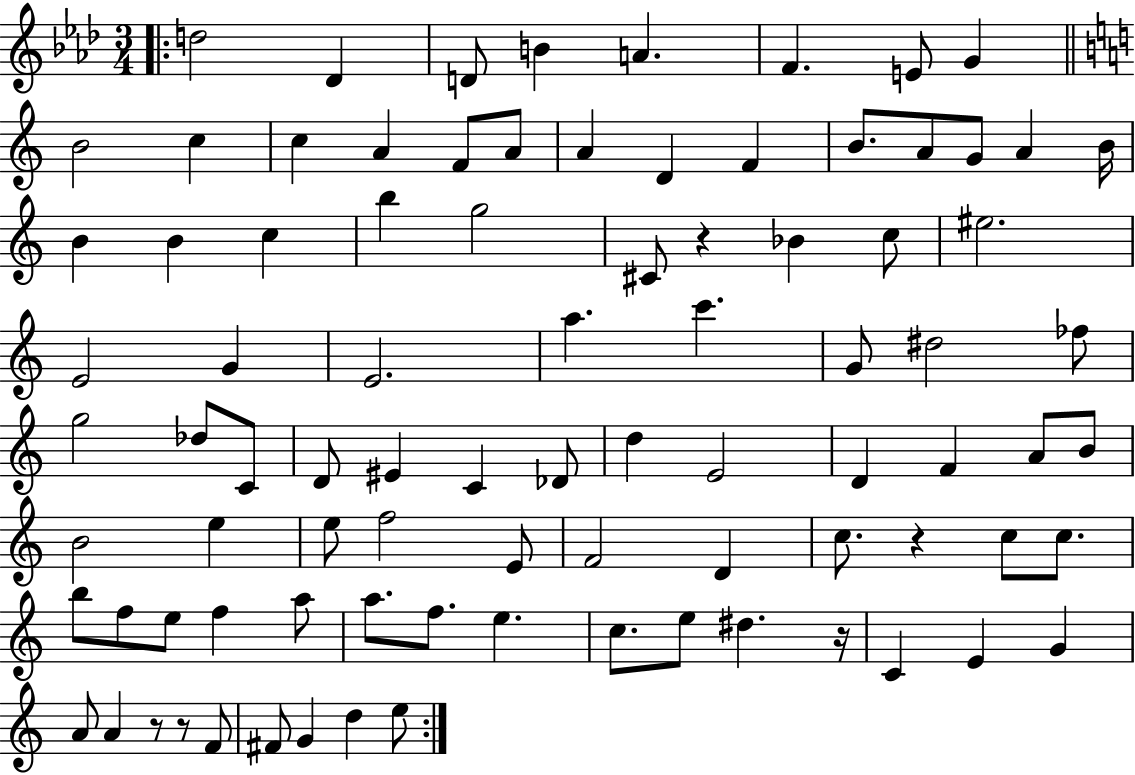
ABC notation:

X:1
T:
M:3/4
L:1/8
K:Ab
|: =d4 _D2 | =D =B2 =A3 | F3 =E G2 ||
K:Am
B4 c2 | c2 A2 F A | A2 D2 F2 | B3/2 A G A2 B/2 |
B2 B2 c2 | b2 g4 | ^C z2 _B2 =c | ^e6 |
E4 G2 | E6 | a3 c'3 | G ^d4 _f |
g4 _d C | D ^E2 C2 _D | d2 E4 | D2 F2 A B |
B4 e2 | e f4 E | F4 D2 | c3/2 z2 c c3/2 |
b f e f2 a | a3/2 f3/2 e3 | c3/2 e ^d3 z/2 | C2 E2 G2 |
A A2 z z F | ^F G2 d2 e :|